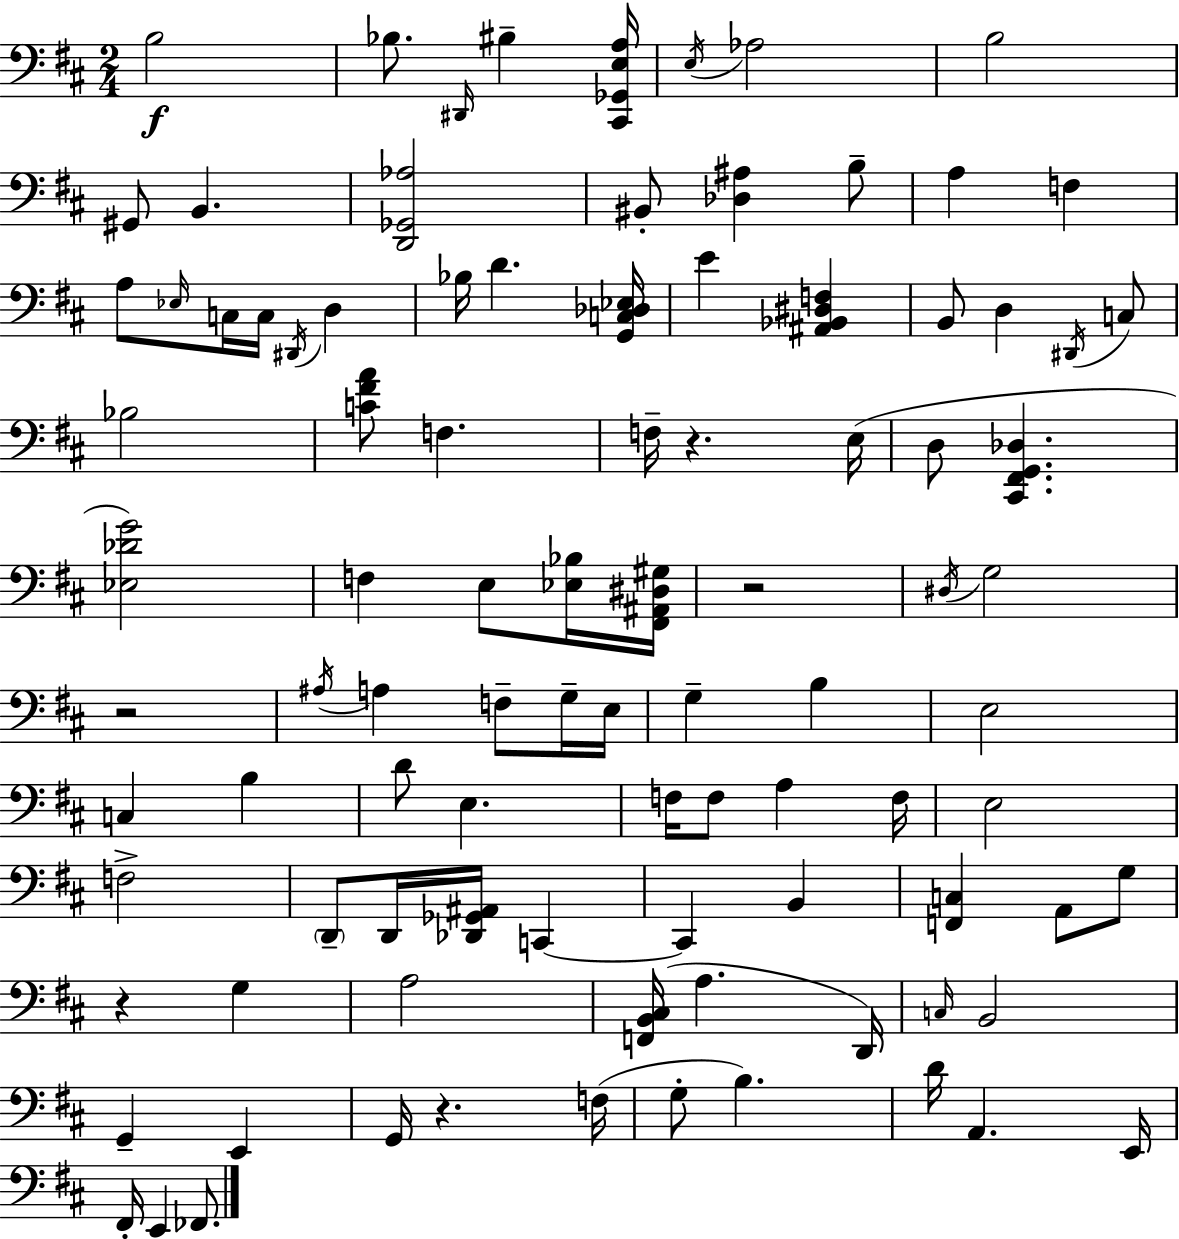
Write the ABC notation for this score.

X:1
T:
M:2/4
L:1/8
K:D clef=bass
!f!B,4 | _B,3/2 {^D,,/2} !tenuto!^B,2 [C,,_G,,E,A,]/2 | {/E,/2} _A,4 | B,4 |
^G,, B,,3 | [D,,_G,,_A,]4 | .^B,, [_D,^A,]2 !tenuto!=B, | A,2 =F,2 |
A, {_E,/2} =C,/2 =C,/2 {/^D,,/2} =D,2 | _B,/2 D3 [G,,=C,_D,_E,]/2 | E2 [^A,,_B,,^D,=F,]2 | B,, D,2 {/^D,,/2} =C, |
_B,4 | [=CFA] =F,3 | !tenuto!=F,/2 z3 (E,/2 | D, [C,,F,,G,,_D,]3 |
[_E,_DG]4) | =F,2 E, [_E,_B,]/2 [^F,,^A,,^D,^G,]/2 | z4 | {/^D,/2} G,4 |
z4 | {/^A,/2} =A,2 !tenuto!=F, !tenuto!G,/2 E,/2 | !tenuto!G,2 B,2 | E,4 |
=C,2 B,2 | D E,3 | =F,/2 =F, A,2 =F,/2 | E,4 |
!accent!=F,4 | !tenuto!D,, D,,/2 [_D,,_G,,^A,,]/2 =C,,2- | =C,,2 B,,2 | [=F,,=C,]2 A,, G, |
z2 G,2 | A,4 | ([=F,,B,,C,]/2 A,3 D,,/2) | {=C,/2} B,,4 |
!tenuto!G,,2 E,,2 | G,,/2 z3 (=F,/2 | .G, B,3) | D/2 A,,3 E,,/2 |
.F,,/2 E,,2 _F,,3/2 |]